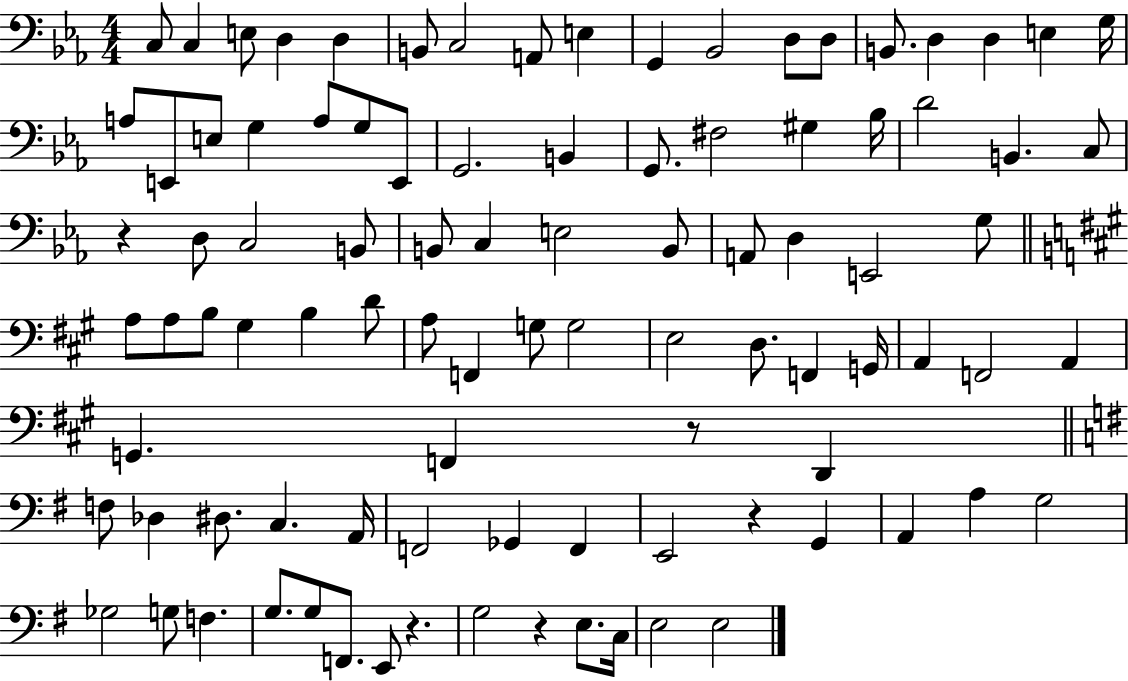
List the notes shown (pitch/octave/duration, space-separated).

C3/e C3/q E3/e D3/q D3/q B2/e C3/h A2/e E3/q G2/q Bb2/h D3/e D3/e B2/e. D3/q D3/q E3/q G3/s A3/e E2/e E3/e G3/q A3/e G3/e E2/e G2/h. B2/q G2/e. F#3/h G#3/q Bb3/s D4/h B2/q. C3/e R/q D3/e C3/h B2/e B2/e C3/q E3/h B2/e A2/e D3/q E2/h G3/e A3/e A3/e B3/e G#3/q B3/q D4/e A3/e F2/q G3/e G3/h E3/h D3/e. F2/q G2/s A2/q F2/h A2/q G2/q. F2/q R/e D2/q F3/e Db3/q D#3/e. C3/q. A2/s F2/h Gb2/q F2/q E2/h R/q G2/q A2/q A3/q G3/h Gb3/h G3/e F3/q. G3/e. G3/e F2/e. E2/e R/q. G3/h R/q E3/e. C3/s E3/h E3/h